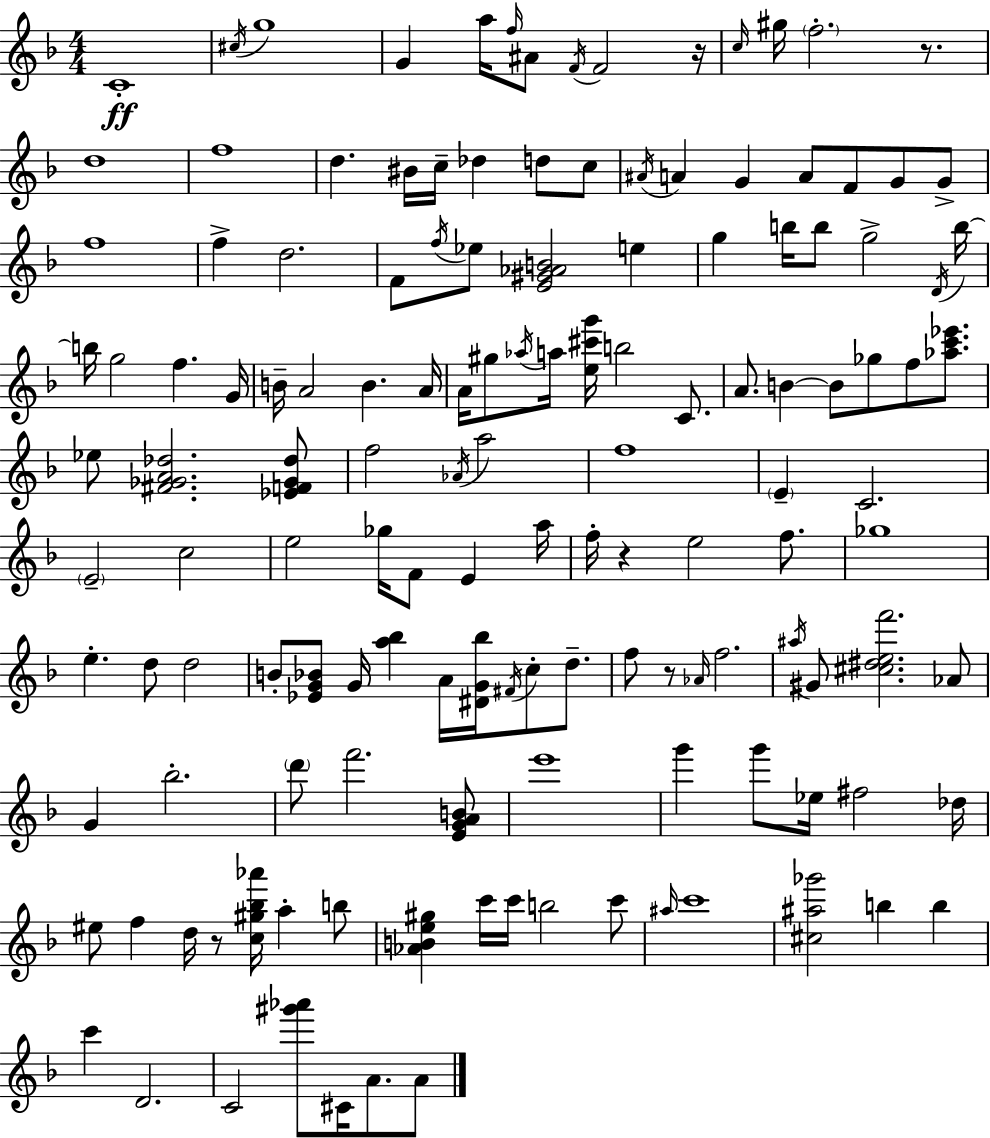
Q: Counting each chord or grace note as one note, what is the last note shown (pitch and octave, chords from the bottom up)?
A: A4